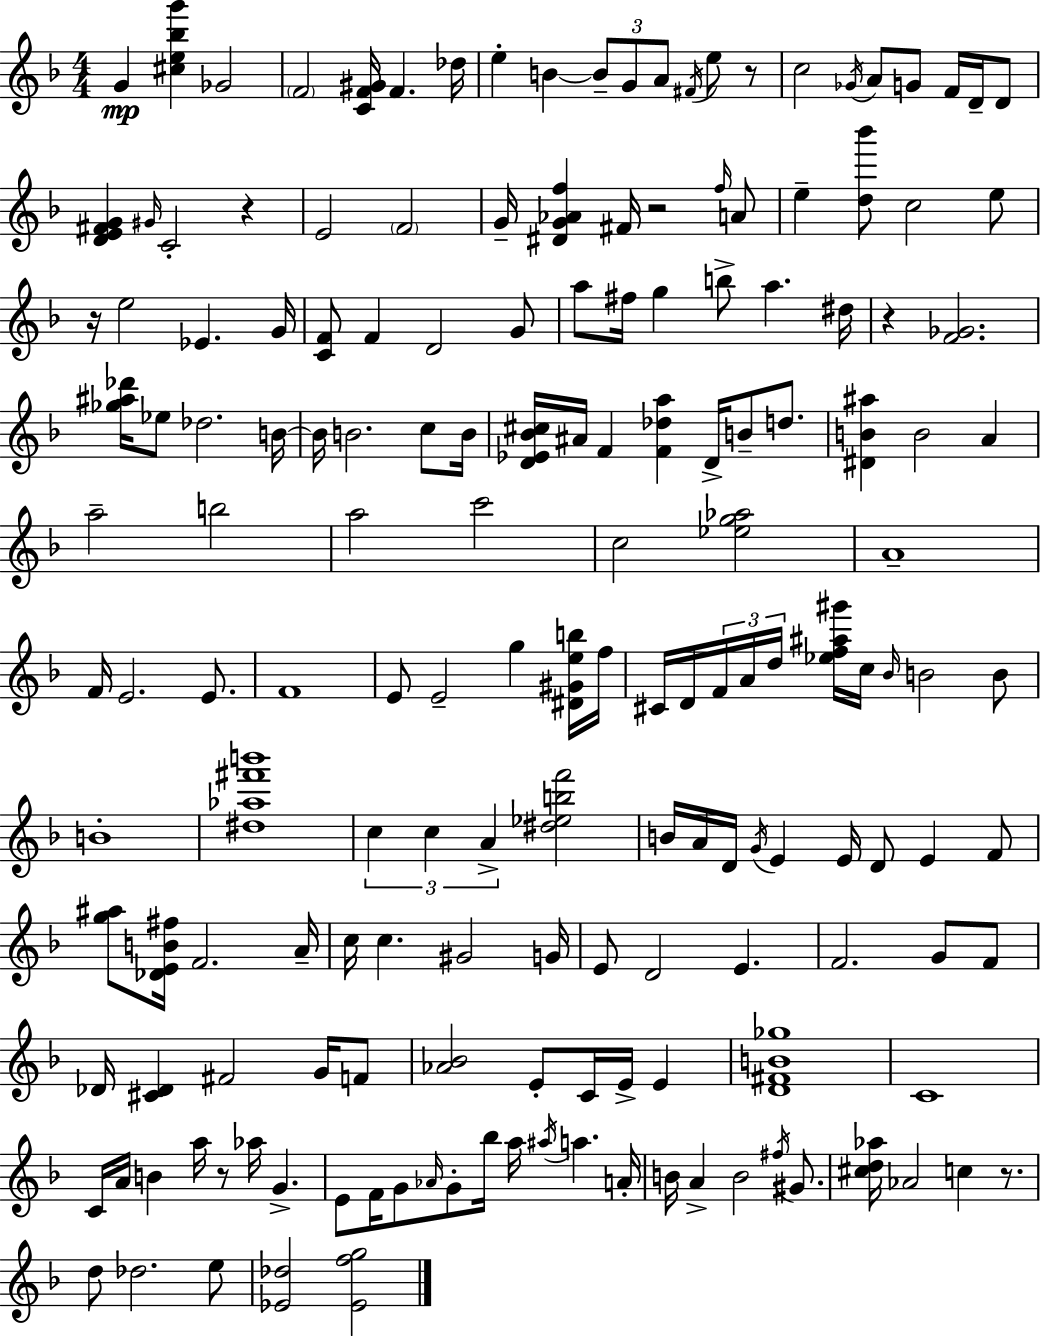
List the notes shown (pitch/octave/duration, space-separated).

G4/q [C#5,E5,Bb5,G6]/q Gb4/h F4/h [C4,F4,G#4]/s F4/q. Db5/s E5/q B4/q 3(B4/e G4/e A4/e) {F#4/s} E5/e R/e C5/h {Gb4/s} A4/e G4/e F4/s D4/s D4/e [D4,E4,F#4,G4]/q {G#4/s} C4/h R/q E4/h F4/h G4/s [D#4,G4,Ab4,F5]/q F#4/s R/h {F5/s} A4/e E5/q [D5,Bb6]/e C5/h E5/e R/s E5/h Eb4/q. G4/s [C4,F4]/e F4/q D4/h G4/e A5/e F#5/s G5/q B5/e A5/q. D#5/s R/q [F4,Gb4]/h. [Gb5,A#5,Db6]/s Eb5/e Db5/h. B4/s B4/s B4/h. C5/e B4/s [D4,Eb4,Bb4,C#5]/s A#4/s F4/q [F4,Db5,A5]/q D4/s B4/e D5/e. [D#4,B4,A#5]/q B4/h A4/q A5/h B5/h A5/h C6/h C5/h [Eb5,G5,Ab5]/h A4/w F4/s E4/h. E4/e. F4/w E4/e E4/h G5/q [D#4,G#4,E5,B5]/s F5/s C#4/s D4/s 3(F4/s A4/s D5/s) [Eb5,F5,A#5,G#6]/s C5/s {Bb4/s} B4/h B4/e B4/w [D#5,Ab5,F#6,B6]/w 3(C5/q C5/q A4/q) [D#5,Eb5,B5,F6]/h B4/s A4/s D4/s {G4/s} E4/q E4/s D4/e E4/q F4/e [G5,A#5]/e [Db4,E4,B4,F#5]/s F4/h. A4/s C5/s C5/q. G#4/h G4/s E4/e D4/h E4/q. F4/h. G4/e F4/e Db4/s [C#4,Db4]/q F#4/h G4/s F4/e [Ab4,Bb4]/h E4/e C4/s E4/s E4/q [D4,F#4,B4,Gb5]/w C4/w C4/s A4/s B4/q A5/s R/e Ab5/s G4/q. E4/e F4/s G4/e {Ab4/s} G4/e Bb5/s A5/s {A#5/s} A5/q. A4/s B4/s A4/q B4/h {F#5/s} G#4/e. [C#5,D5,Ab5]/s Ab4/h C5/q R/e. D5/e Db5/h. E5/e [Eb4,Db5]/h [Eb4,F5,G5]/h